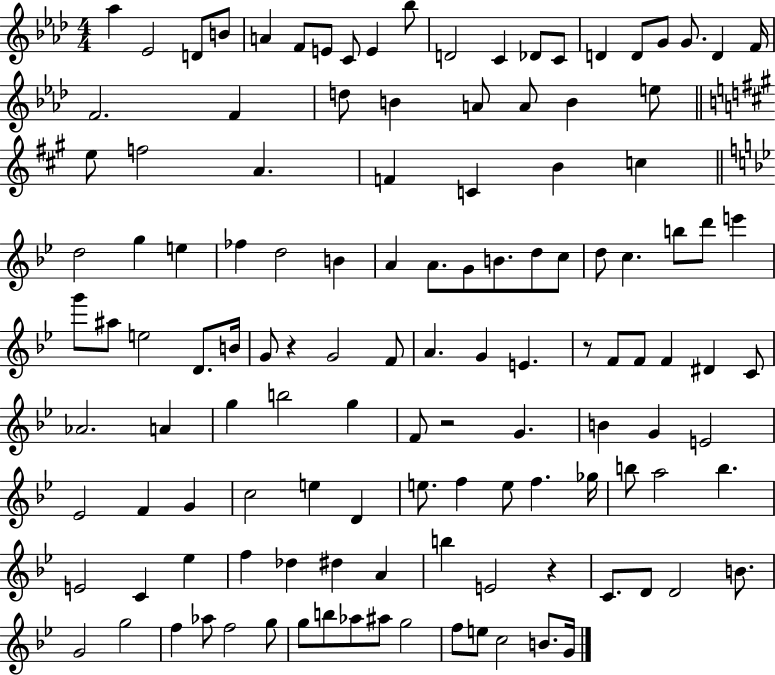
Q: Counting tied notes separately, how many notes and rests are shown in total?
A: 125